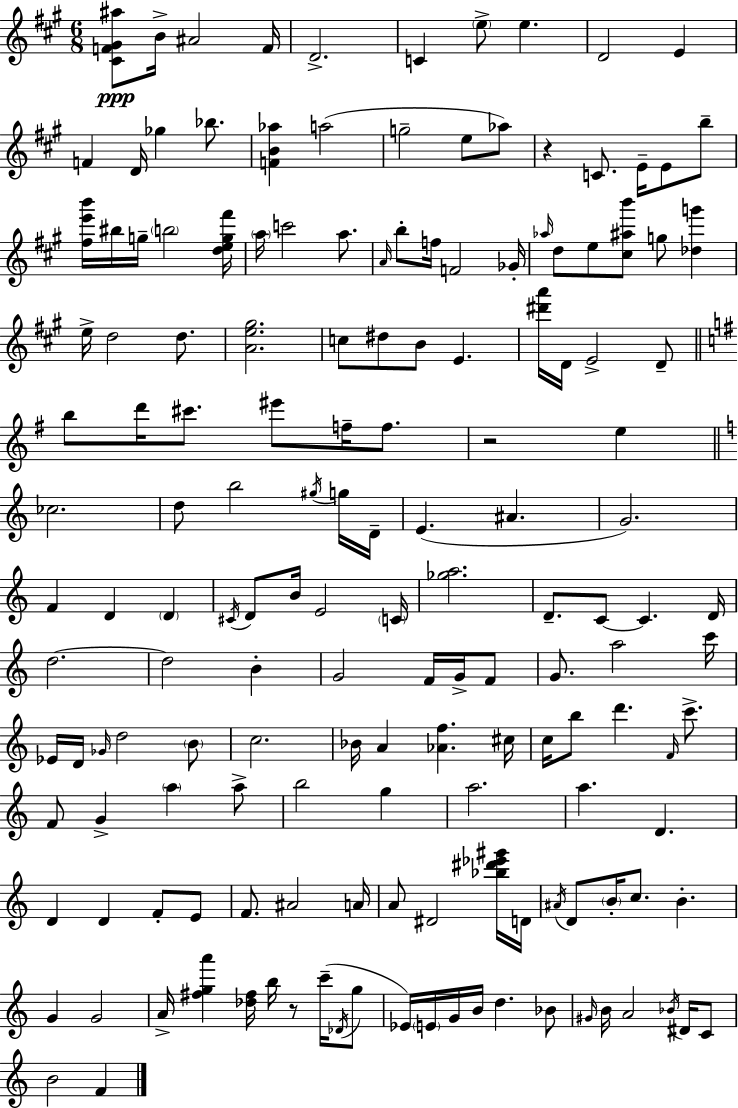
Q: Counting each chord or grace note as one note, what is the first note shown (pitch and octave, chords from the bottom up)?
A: [C#4,F4,G#4,A#5]